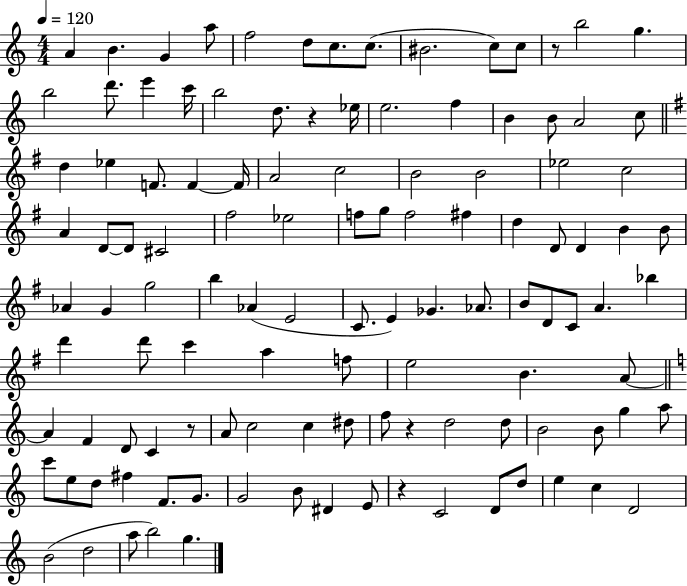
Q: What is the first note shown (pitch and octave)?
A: A4